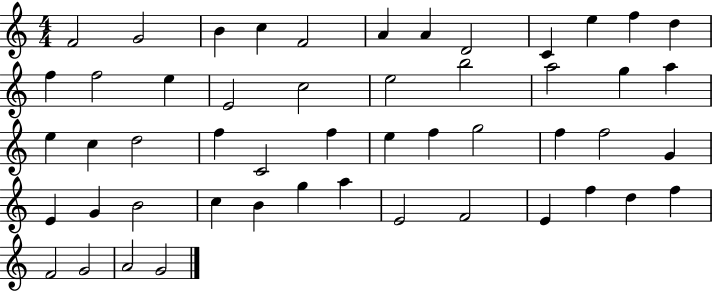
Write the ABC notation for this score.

X:1
T:
M:4/4
L:1/8
K:C
F4 G4 | B2 c2 F4 | A2 A2 D4 | C2 e2 f2 d2 |
f2 f4 e2 | E4 c4 | e4 b4 | a4 g2 a2 |
e2 c2 d4 | f2 C4 f2 | e2 f2 g4 | f2 f4 G2 |
E2 G2 B4 | c2 B2 g2 a2 | E4 F4 | E2 f2 d2 f2 |
F4 G4 | A4 G4 |]